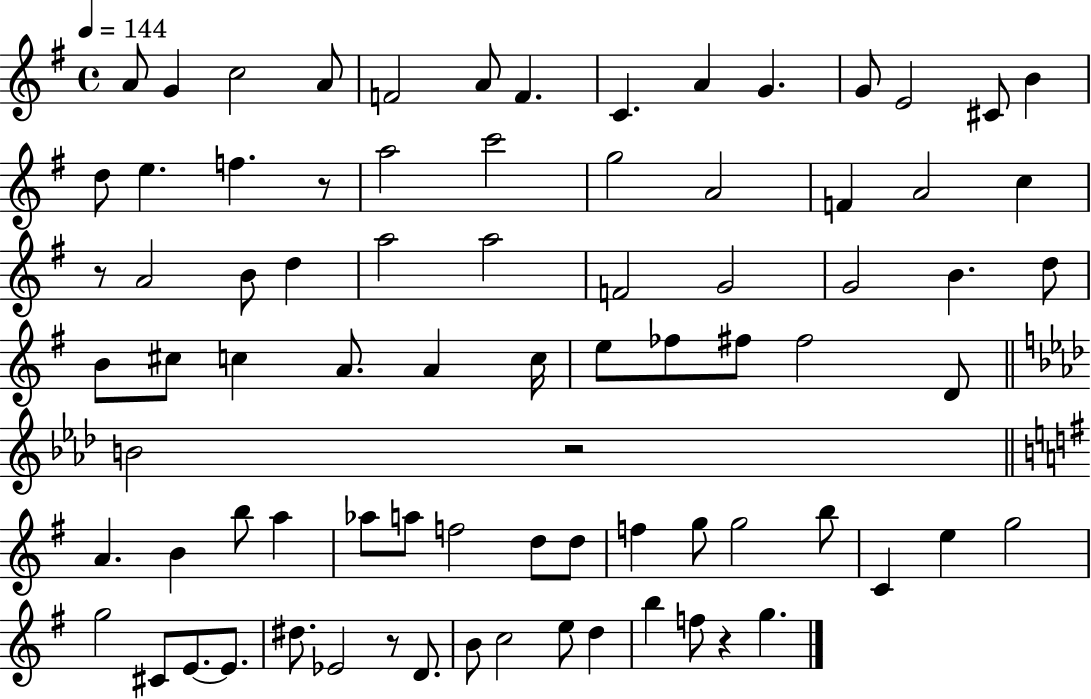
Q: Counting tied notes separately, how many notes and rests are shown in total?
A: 81